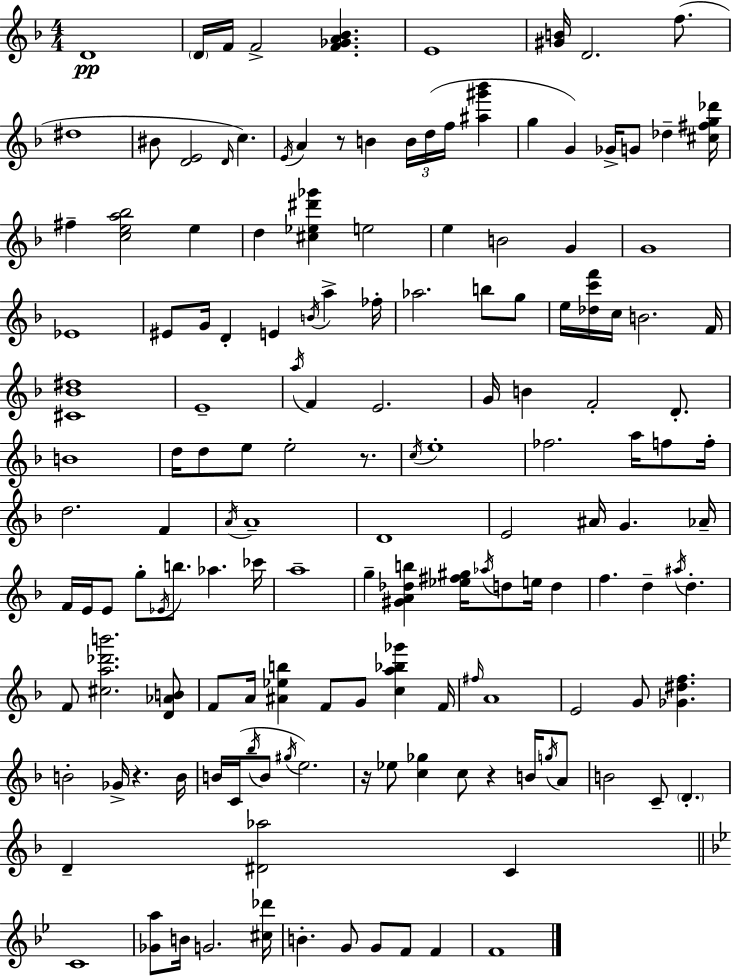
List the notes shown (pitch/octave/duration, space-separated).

D4/w D4/s F4/s F4/h [F4,Gb4,A4,Bb4]/q. E4/w [G#4,B4]/s D4/h. F5/e. D#5/w B#4/e [D4,E4]/h {D4/s} C5/q. {E4/s} A4/q R/e B4/q 3(B4/s D5/s F5/s) [A#5,G#6,Bb6]/q G5/q G4/q Gb4/s G4/e Db5/q [C#5,F#5,G5,Db6]/s F#5/q [C5,E5,A5,Bb5]/h E5/q D5/q [C#5,Eb5,D#6,Gb6]/q E5/h E5/q B4/h G4/q G4/w Eb4/w E#4/e G4/s D4/q E4/q {B4/s} A5/q Fb5/s Ab5/h. B5/e G5/e E5/s [Db5,C6,F6]/s C5/s B4/h. F4/s [C#4,Bb4,D#5]/w E4/w {A5/s} F4/q E4/h. G4/s B4/q F4/h D4/e. B4/w D5/s D5/e E5/e E5/h R/e. {C5/s} E5/w Fb5/h. A5/s F5/e F5/s D5/h. F4/q {A4/s} A4/w D4/w E4/h A#4/s G4/q. Ab4/s F4/s E4/s E4/e G5/e {Eb4/s} B5/e. Ab5/q. Cb6/s A5/w G5/q [G#4,A4,Db5,B5]/q [Eb5,F#5,G#5]/s {Ab5/s} D5/e E5/s D5/q F5/q. D5/q {A#5/s} D5/q. F4/e [C#5,A5,Db6,B6]/h. [D4,Ab4,B4]/e F4/e A4/s [A#4,Eb5,B5]/q F4/e G4/e [C5,A5,Bb5,Gb6]/q F4/s {F#5/s} A4/w E4/h G4/e [Gb4,D#5,F5]/q. B4/h Gb4/s R/q. B4/s B4/s C4/s {Bb5/s} B4/e {G#5/s} E5/h. R/s Eb5/e [C5,Gb5]/q C5/e R/q B4/s {G5/s} A4/e B4/h C4/e D4/q. D4/q [D#4,Ab5]/h C4/q C4/w [Gb4,A5]/e B4/s G4/h. [C#5,Db6]/s B4/q. G4/e G4/e F4/e F4/q F4/w